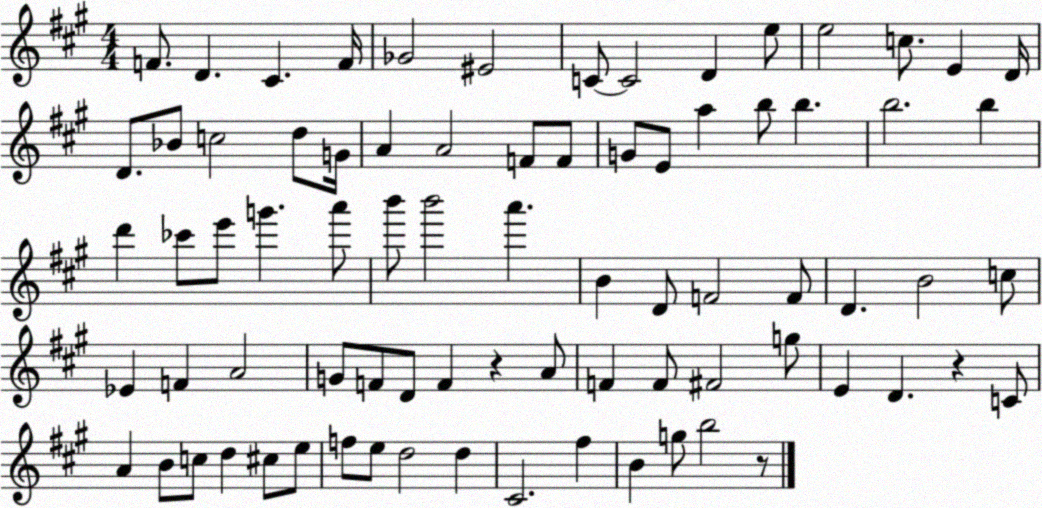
X:1
T:
M:4/4
L:1/8
K:A
=F3/2 D3 C3 =F/2 | _G4 ^E4 | =C- =C4 D2 e | e4 =c3/2 E2 D/2 |
D3/2 _B =c4 d =G/2 | A2 A4 =F =F | =G E a2 b b3 | b6 b2 |
d'2 _c' e' =g'3 a' | b' b'4 a'3 | B2 D =F4 =F | D3 B4 =c |
_E2 =F2 A4 | =G =F D =F2 z2 A | =F2 =F ^F4 =g | E2 D3 z2 =C |
A2 B =c d2 ^c e | =f e d4 d2 | C6 f2 | B2 =g b4 z |]